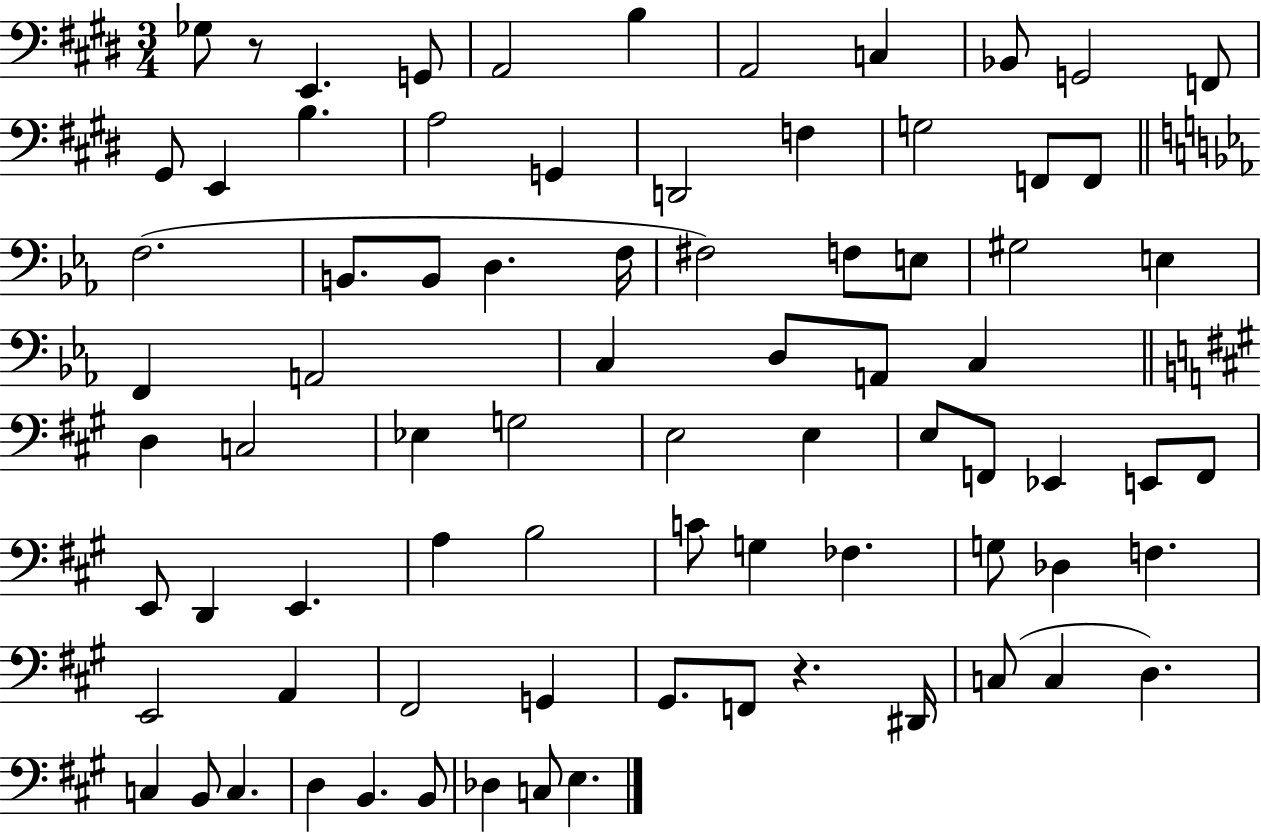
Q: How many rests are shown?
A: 2